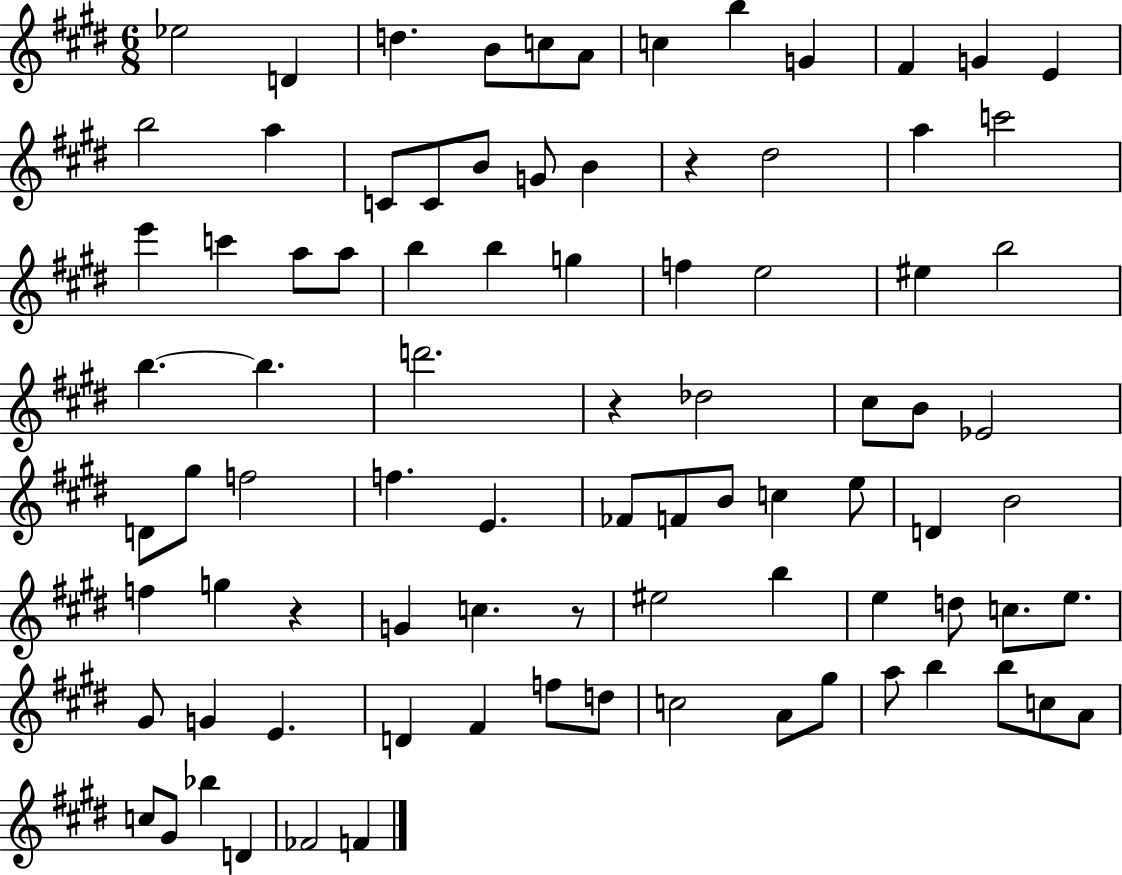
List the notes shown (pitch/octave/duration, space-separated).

Eb5/h D4/q D5/q. B4/e C5/e A4/e C5/q B5/q G4/q F#4/q G4/q E4/q B5/h A5/q C4/e C4/e B4/e G4/e B4/q R/q D#5/h A5/q C6/h E6/q C6/q A5/e A5/e B5/q B5/q G5/q F5/q E5/h E#5/q B5/h B5/q. B5/q. D6/h. R/q Db5/h C#5/e B4/e Eb4/h D4/e G#5/e F5/h F5/q. E4/q. Fb4/e F4/e B4/e C5/q E5/e D4/q B4/h F5/q G5/q R/q G4/q C5/q. R/e E#5/h B5/q E5/q D5/e C5/e. E5/e. G#4/e G4/q E4/q. D4/q F#4/q F5/e D5/e C5/h A4/e G#5/e A5/e B5/q B5/e C5/e A4/e C5/e G#4/e Bb5/q D4/q Fb4/h F4/q